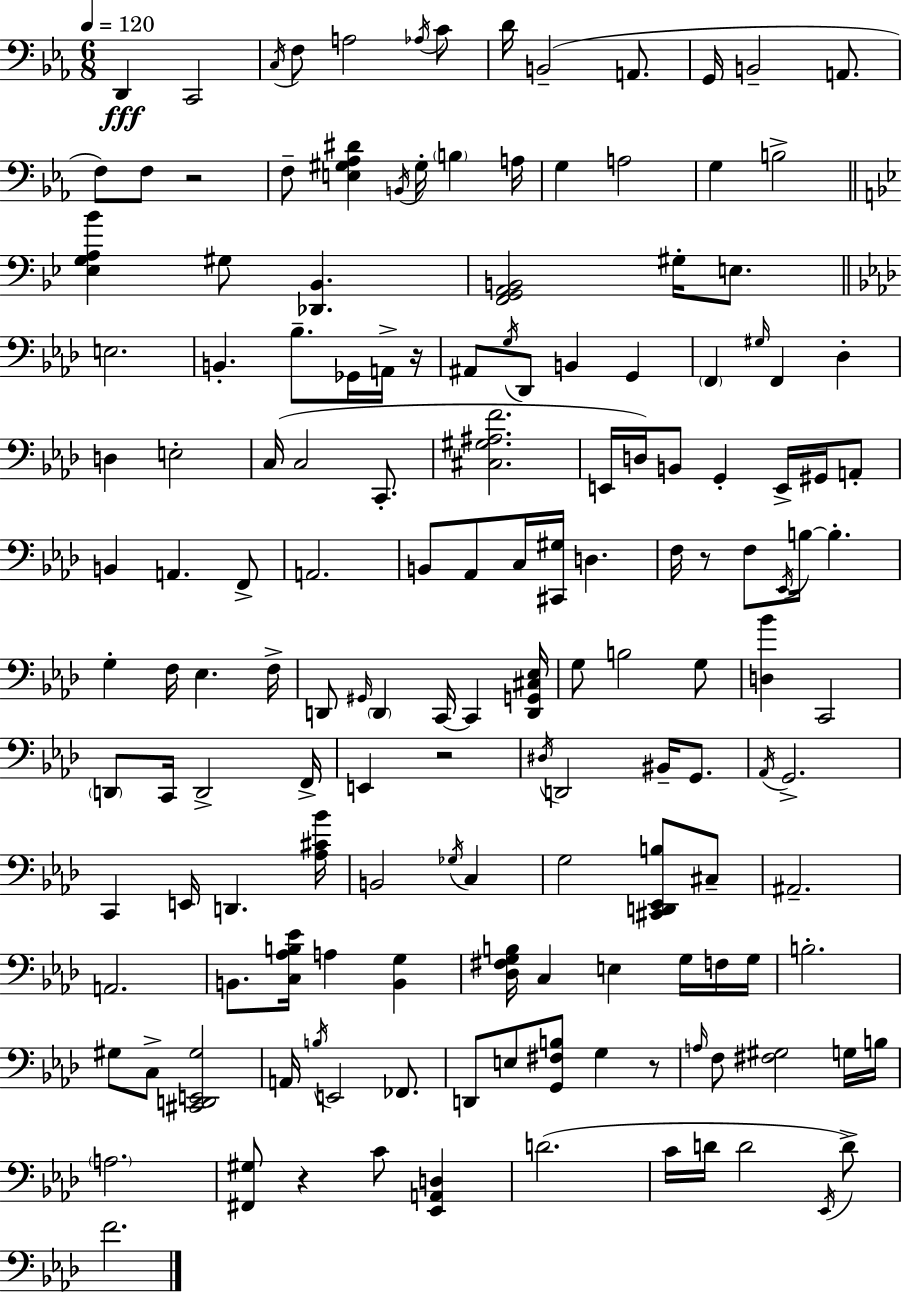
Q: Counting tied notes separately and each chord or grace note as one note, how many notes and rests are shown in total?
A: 154